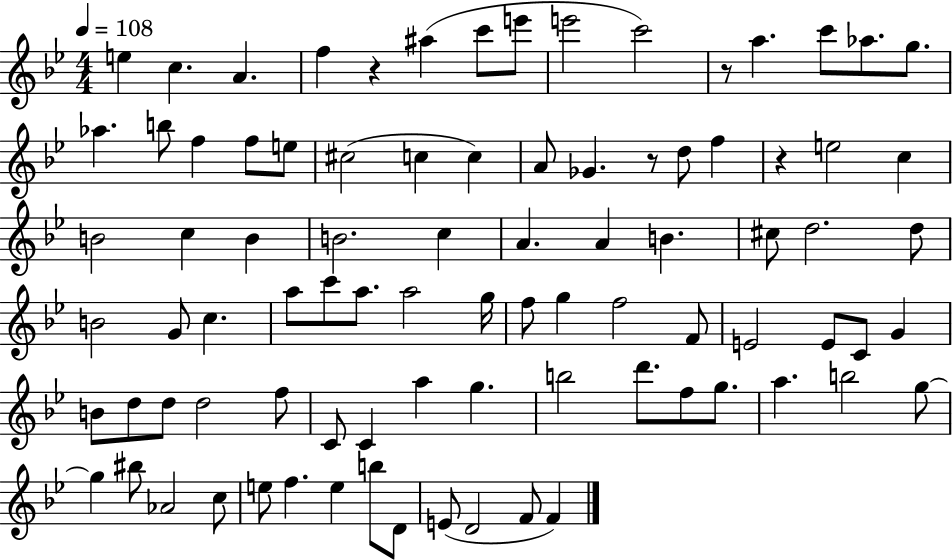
E5/q C5/q. A4/q. F5/q R/q A#5/q C6/e E6/e E6/h C6/h R/e A5/q. C6/e Ab5/e. G5/e. Ab5/q. B5/e F5/q F5/e E5/e C#5/h C5/q C5/q A4/e Gb4/q. R/e D5/e F5/q R/q E5/h C5/q B4/h C5/q B4/q B4/h. C5/q A4/q. A4/q B4/q. C#5/e D5/h. D5/e B4/h G4/e C5/q. A5/e C6/e A5/e. A5/h G5/s F5/e G5/q F5/h F4/e E4/h E4/e C4/e G4/q B4/e D5/e D5/e D5/h F5/e C4/e C4/q A5/q G5/q. B5/h D6/e. F5/e G5/e. A5/q. B5/h G5/e G5/q B#5/e Ab4/h C5/e E5/e F5/q. E5/q B5/e D4/e E4/e D4/h F4/e F4/q